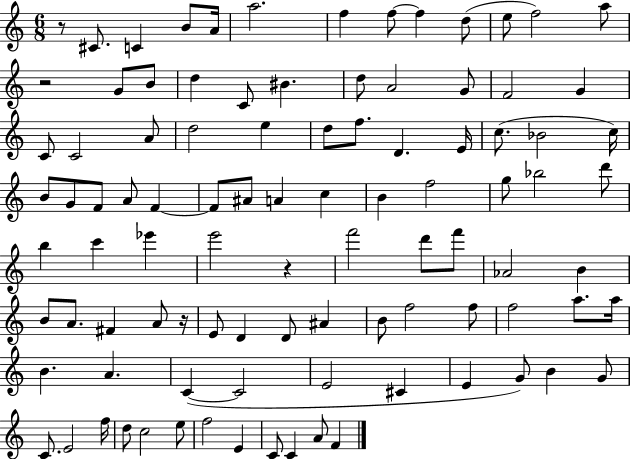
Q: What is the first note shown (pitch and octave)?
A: C#4